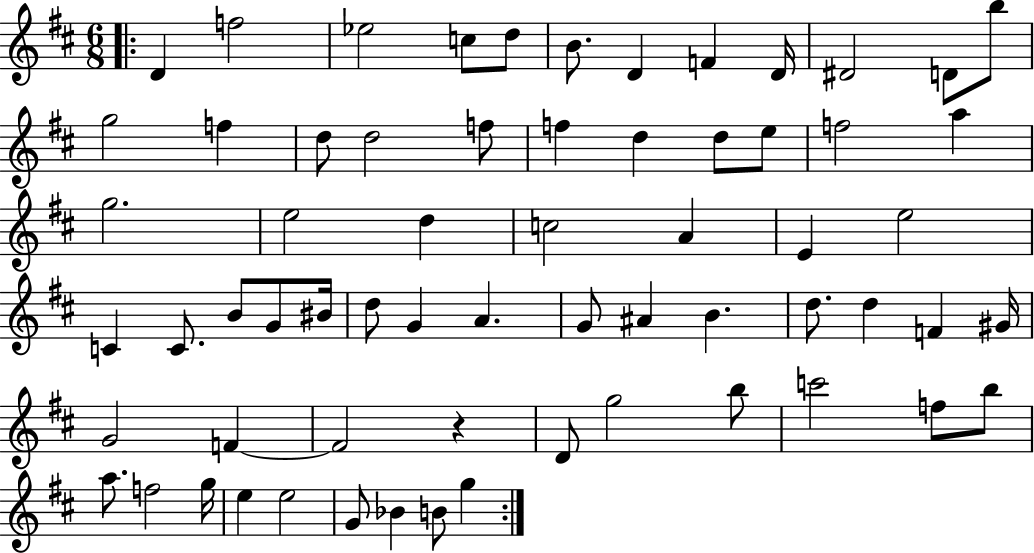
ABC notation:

X:1
T:
M:6/8
L:1/8
K:D
|: D2 =f4 | _e4 =c d | B3/2 D2 =F2 D/2 | ^D4 =D b |
g4 =f2 | d d4 =f | =f2 d2 d e | =f4 a2 |
g6 | e4 d2 | =c4 A2 | E2 e4 |
=C2 =C3/2 B G ^B/2 | d G2 A3 | G ^A2 B3 | d3/2 d2 =F2 ^G/2 |
G4 =F2- | =F4 z2 | D g4 b | =c'4 =f b |
a3/2 =f4 g/2 | e2 e4 | G _B2 =B g2 :|